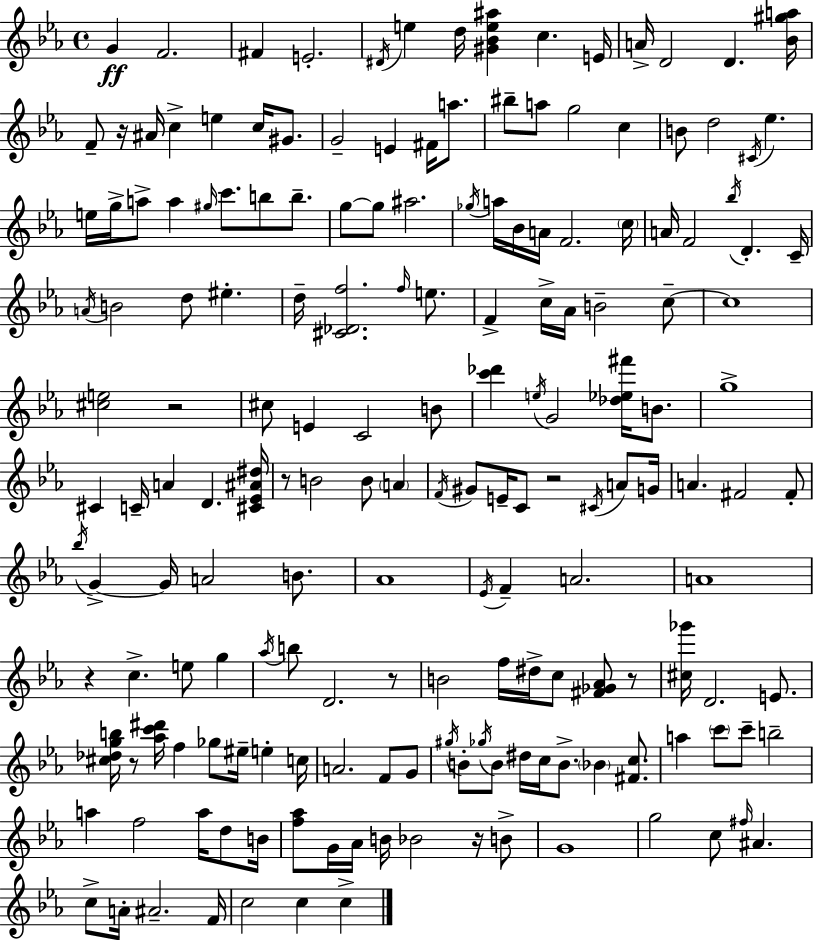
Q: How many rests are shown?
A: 9